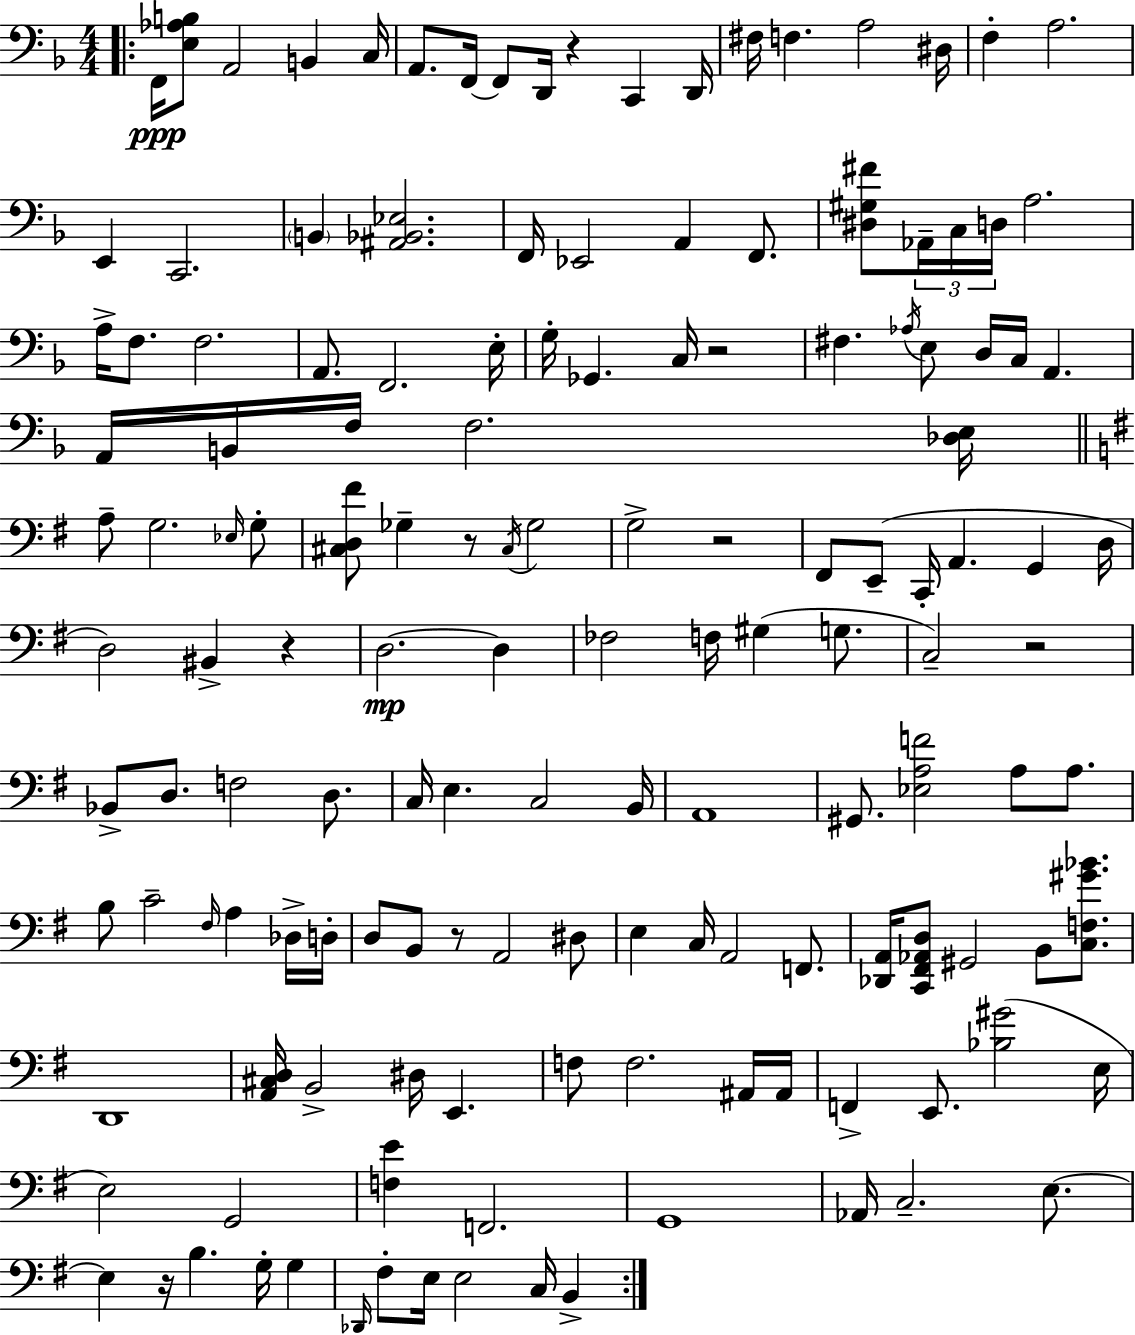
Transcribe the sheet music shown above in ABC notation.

X:1
T:
M:4/4
L:1/8
K:F clef=bass
|: !ppp!F,,/2 [E,_A,=B,] =A,,4 =B,,2 C,/2 | A,,3/2 F,,/2- F,, D,,/2 z2 C,,2 D,,/2 | ^F,/2 =F,3 A,4 ^D,/2 | .F,2 A,6 |
E,,2 C,,6 | =B,,2 [^A,,_B,,_E,]6 | F,,/2 _E,,4 A,,2 F,,3/2 | [^D,^G,^F] (3!tenuto!_A,,/2 C,/2 =D,/2 =A,6 |
!accent!A,/2 F,3/2 F,6 | A,,3/2 F,,6 .E,/2 | .G,/2 _G,,3 C,/2 z4 | ^F,3 {/_A,/2} E, D,/2 C,/2 =A,,3 |
A,,/2 =B,,/2 F,/2 F,6 [_D,E,]/2 ||
K:G clef=bass
!tenuto!A, G,6 {_E,/2} .G, | [^C,D,F] !tenuto!_G,2 z {/^C,/2} _G,4 | !accent!G,4 z4 | F,, (!tenuto!E,, .C,,/2 A,,3 G,,2 D,/2 |
D,4) !accent!^B,,2 z2 | !mp!D,6- D,2 | _F,4 =F,/2 (^G,2 =G,3/2 | !tenuto!C,4) z4 |
!accent!_B,, D,3/2 =F,4 D,3/2 | C,/2 E,3 C,4 B,,/2 | A,,8 | ^G,,3/2 [_E,A,=F]4 A, A,3/2 |
B, !tenuto!C4 {F,/2} A,2 !accent!_D,/2 .=D,/2 | D, B,, z A,,4 ^D, | E,2 C,/2 A,,4 =F,,3/2 | [_D,,A,,]/2 [C,,F,,_A,,=D,] ^G,,4 B,, [C,=F,^G_B]3/2 |
D,,8 | [A,,^C,D,]/2 !accent!B,,4 ^D,/2 E,,3 | =F, =F,6 ^A,,/2 ^A,,/2 | !accent!=F,,2 E,,3/2 ([_B,^G]4 E,/2 |
E,4) G,,4 | [=F,E]2 =F,,6 | G,,8 | _A,,/2 !tenuto!C,6 E,3/2- |
E,2 z/2 B,3 .G,/2 G,2 | {_D,,/2} .F, E,/2 E,4 C,/2 !accent!B,,2 :|